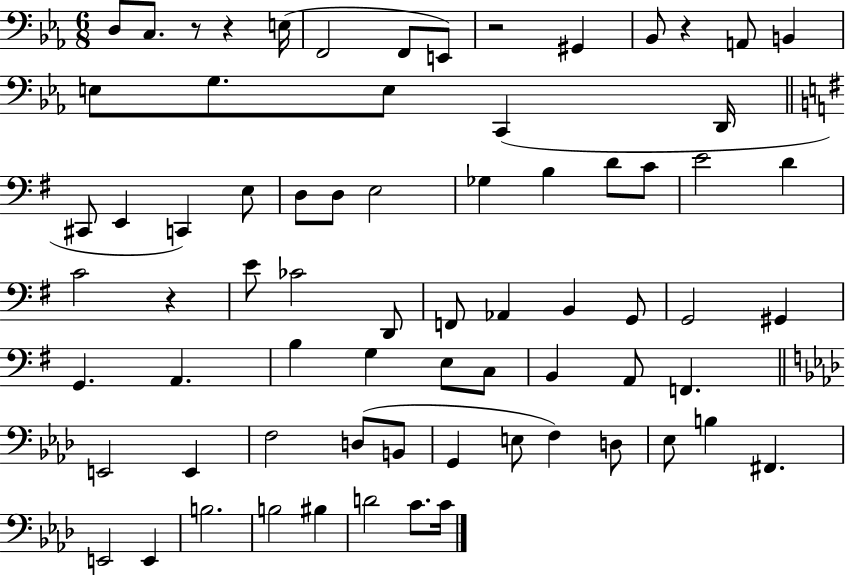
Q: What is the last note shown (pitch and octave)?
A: C4